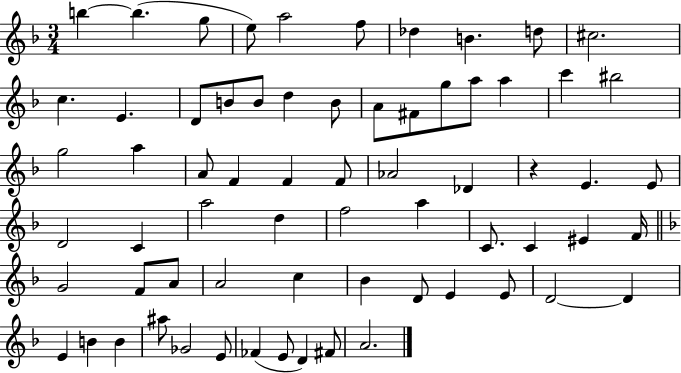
{
  \clef treble
  \numericTimeSignature
  \time 3/4
  \key f \major
  b''4~ b''4.( g''8 | e''8) a''2 f''8 | des''4 b'4. d''8 | cis''2. | \break c''4. e'4. | d'8 b'8 b'8 d''4 b'8 | a'8 fis'8 g''8 a''8 a''4 | c'''4 bis''2 | \break g''2 a''4 | a'8 f'4 f'4 f'8 | aes'2 des'4 | r4 e'4. e'8 | \break d'2 c'4 | a''2 d''4 | f''2 a''4 | c'8. c'4 eis'4 f'16 | \break \bar "||" \break \key f \major g'2 f'8 a'8 | a'2 c''4 | bes'4 d'8 e'4 e'8 | d'2~ d'4 | \break e'4 b'4 b'4 | ais''8 ges'2 e'8 | fes'4( e'8 d'4) fis'8 | a'2. | \break \bar "|."
}